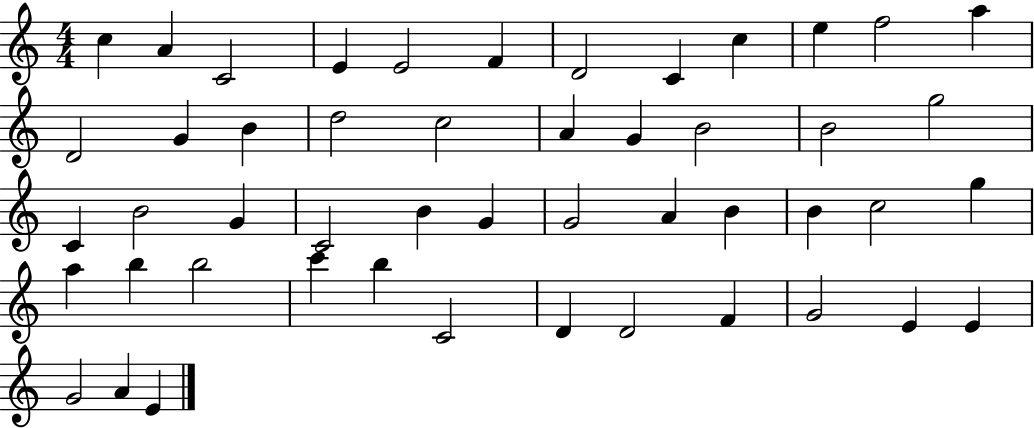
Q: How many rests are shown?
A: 0